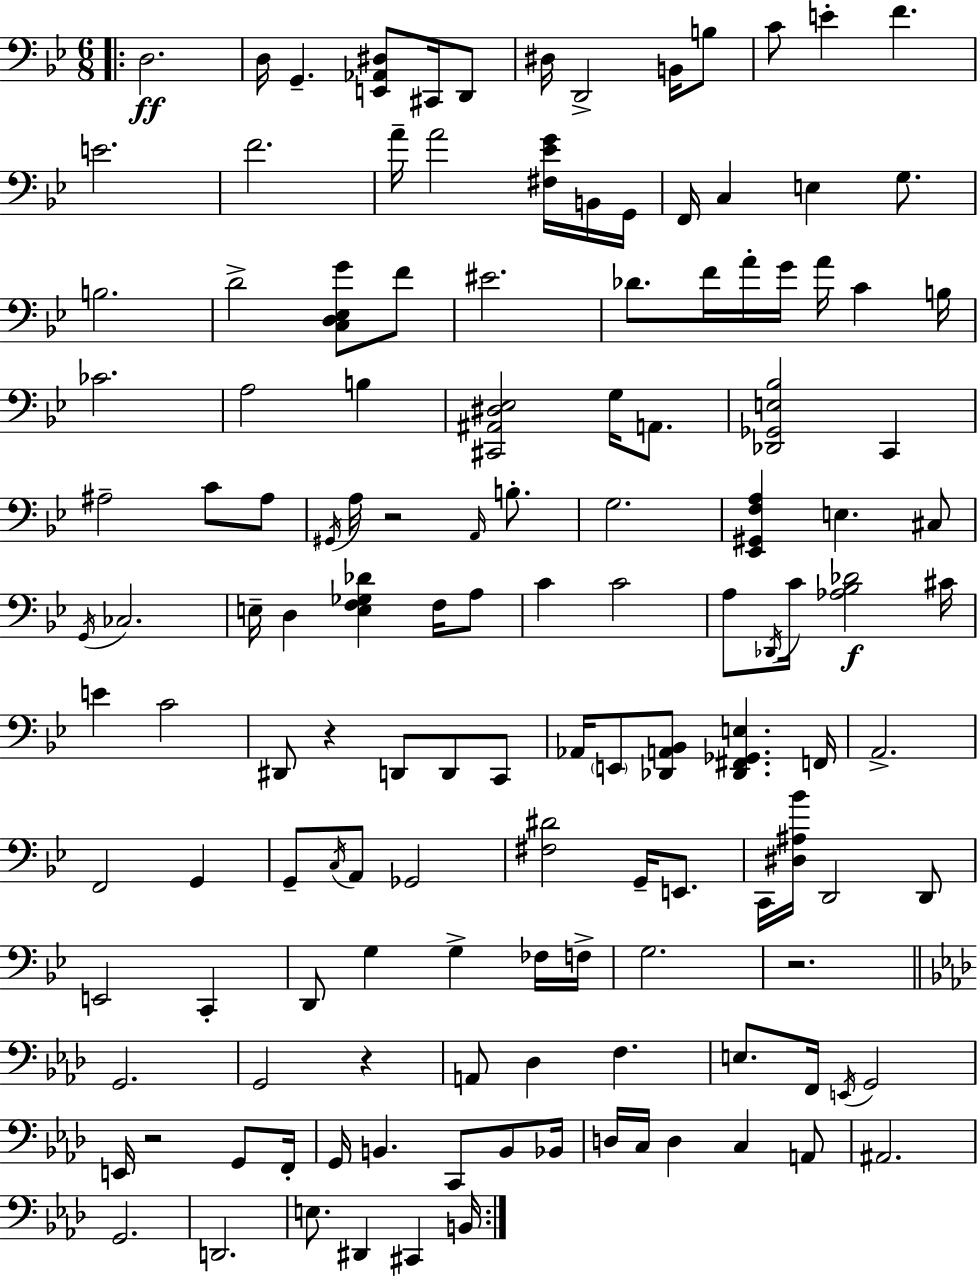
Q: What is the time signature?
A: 6/8